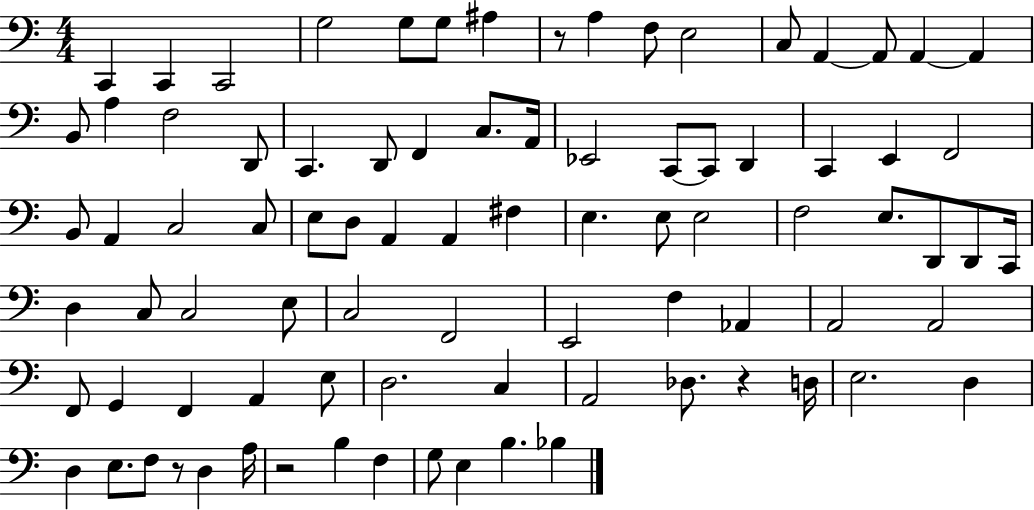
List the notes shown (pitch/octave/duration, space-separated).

C2/q C2/q C2/h G3/h G3/e G3/e A#3/q R/e A3/q F3/e E3/h C3/e A2/q A2/e A2/q A2/q B2/e A3/q F3/h D2/e C2/q. D2/e F2/q C3/e. A2/s Eb2/h C2/e C2/e D2/q C2/q E2/q F2/h B2/e A2/q C3/h C3/e E3/e D3/e A2/q A2/q F#3/q E3/q. E3/e E3/h F3/h E3/e. D2/e D2/e C2/s D3/q C3/e C3/h E3/e C3/h F2/h E2/h F3/q Ab2/q A2/h A2/h F2/e G2/q F2/q A2/q E3/e D3/h. C3/q A2/h Db3/e. R/q D3/s E3/h. D3/q D3/q E3/e. F3/e R/e D3/q A3/s R/h B3/q F3/q G3/e E3/q B3/q. Bb3/q